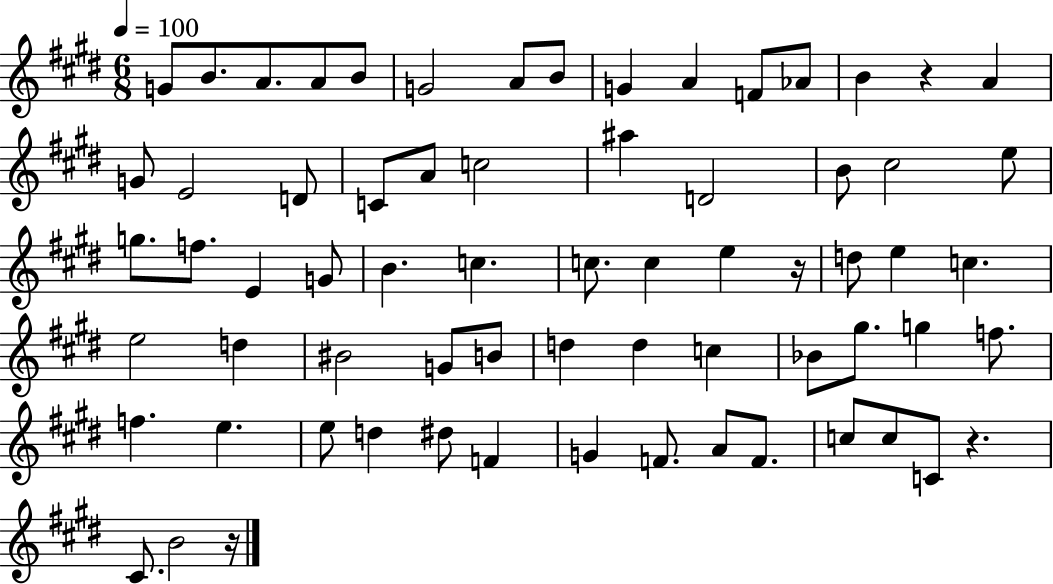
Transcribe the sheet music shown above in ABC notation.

X:1
T:
M:6/8
L:1/8
Q:1/4=100
K:E
=G B3/2 A3/2 A B | =G4 A B | =G2 A2 =F _A | B2 z2 A2 |
=G E4 =D | =C A =c4 | ^a2 =D4 | B c4 e |
=g3/2 =f3/2 E2 =G | B3 =c3 | =c3/2 =c2 e2 z/2 | =d e2 =c3 |
e4 =d2 | ^B4 =G =B | =d2 =d2 =c2 | _B g3/2 =g2 =f3/2 |
=f3 e3 | e =d2 ^d =F2 | =G2 =F3/2 A =F3/2 | =c =c =C z3 |
C3/2 B4 z/2 |]